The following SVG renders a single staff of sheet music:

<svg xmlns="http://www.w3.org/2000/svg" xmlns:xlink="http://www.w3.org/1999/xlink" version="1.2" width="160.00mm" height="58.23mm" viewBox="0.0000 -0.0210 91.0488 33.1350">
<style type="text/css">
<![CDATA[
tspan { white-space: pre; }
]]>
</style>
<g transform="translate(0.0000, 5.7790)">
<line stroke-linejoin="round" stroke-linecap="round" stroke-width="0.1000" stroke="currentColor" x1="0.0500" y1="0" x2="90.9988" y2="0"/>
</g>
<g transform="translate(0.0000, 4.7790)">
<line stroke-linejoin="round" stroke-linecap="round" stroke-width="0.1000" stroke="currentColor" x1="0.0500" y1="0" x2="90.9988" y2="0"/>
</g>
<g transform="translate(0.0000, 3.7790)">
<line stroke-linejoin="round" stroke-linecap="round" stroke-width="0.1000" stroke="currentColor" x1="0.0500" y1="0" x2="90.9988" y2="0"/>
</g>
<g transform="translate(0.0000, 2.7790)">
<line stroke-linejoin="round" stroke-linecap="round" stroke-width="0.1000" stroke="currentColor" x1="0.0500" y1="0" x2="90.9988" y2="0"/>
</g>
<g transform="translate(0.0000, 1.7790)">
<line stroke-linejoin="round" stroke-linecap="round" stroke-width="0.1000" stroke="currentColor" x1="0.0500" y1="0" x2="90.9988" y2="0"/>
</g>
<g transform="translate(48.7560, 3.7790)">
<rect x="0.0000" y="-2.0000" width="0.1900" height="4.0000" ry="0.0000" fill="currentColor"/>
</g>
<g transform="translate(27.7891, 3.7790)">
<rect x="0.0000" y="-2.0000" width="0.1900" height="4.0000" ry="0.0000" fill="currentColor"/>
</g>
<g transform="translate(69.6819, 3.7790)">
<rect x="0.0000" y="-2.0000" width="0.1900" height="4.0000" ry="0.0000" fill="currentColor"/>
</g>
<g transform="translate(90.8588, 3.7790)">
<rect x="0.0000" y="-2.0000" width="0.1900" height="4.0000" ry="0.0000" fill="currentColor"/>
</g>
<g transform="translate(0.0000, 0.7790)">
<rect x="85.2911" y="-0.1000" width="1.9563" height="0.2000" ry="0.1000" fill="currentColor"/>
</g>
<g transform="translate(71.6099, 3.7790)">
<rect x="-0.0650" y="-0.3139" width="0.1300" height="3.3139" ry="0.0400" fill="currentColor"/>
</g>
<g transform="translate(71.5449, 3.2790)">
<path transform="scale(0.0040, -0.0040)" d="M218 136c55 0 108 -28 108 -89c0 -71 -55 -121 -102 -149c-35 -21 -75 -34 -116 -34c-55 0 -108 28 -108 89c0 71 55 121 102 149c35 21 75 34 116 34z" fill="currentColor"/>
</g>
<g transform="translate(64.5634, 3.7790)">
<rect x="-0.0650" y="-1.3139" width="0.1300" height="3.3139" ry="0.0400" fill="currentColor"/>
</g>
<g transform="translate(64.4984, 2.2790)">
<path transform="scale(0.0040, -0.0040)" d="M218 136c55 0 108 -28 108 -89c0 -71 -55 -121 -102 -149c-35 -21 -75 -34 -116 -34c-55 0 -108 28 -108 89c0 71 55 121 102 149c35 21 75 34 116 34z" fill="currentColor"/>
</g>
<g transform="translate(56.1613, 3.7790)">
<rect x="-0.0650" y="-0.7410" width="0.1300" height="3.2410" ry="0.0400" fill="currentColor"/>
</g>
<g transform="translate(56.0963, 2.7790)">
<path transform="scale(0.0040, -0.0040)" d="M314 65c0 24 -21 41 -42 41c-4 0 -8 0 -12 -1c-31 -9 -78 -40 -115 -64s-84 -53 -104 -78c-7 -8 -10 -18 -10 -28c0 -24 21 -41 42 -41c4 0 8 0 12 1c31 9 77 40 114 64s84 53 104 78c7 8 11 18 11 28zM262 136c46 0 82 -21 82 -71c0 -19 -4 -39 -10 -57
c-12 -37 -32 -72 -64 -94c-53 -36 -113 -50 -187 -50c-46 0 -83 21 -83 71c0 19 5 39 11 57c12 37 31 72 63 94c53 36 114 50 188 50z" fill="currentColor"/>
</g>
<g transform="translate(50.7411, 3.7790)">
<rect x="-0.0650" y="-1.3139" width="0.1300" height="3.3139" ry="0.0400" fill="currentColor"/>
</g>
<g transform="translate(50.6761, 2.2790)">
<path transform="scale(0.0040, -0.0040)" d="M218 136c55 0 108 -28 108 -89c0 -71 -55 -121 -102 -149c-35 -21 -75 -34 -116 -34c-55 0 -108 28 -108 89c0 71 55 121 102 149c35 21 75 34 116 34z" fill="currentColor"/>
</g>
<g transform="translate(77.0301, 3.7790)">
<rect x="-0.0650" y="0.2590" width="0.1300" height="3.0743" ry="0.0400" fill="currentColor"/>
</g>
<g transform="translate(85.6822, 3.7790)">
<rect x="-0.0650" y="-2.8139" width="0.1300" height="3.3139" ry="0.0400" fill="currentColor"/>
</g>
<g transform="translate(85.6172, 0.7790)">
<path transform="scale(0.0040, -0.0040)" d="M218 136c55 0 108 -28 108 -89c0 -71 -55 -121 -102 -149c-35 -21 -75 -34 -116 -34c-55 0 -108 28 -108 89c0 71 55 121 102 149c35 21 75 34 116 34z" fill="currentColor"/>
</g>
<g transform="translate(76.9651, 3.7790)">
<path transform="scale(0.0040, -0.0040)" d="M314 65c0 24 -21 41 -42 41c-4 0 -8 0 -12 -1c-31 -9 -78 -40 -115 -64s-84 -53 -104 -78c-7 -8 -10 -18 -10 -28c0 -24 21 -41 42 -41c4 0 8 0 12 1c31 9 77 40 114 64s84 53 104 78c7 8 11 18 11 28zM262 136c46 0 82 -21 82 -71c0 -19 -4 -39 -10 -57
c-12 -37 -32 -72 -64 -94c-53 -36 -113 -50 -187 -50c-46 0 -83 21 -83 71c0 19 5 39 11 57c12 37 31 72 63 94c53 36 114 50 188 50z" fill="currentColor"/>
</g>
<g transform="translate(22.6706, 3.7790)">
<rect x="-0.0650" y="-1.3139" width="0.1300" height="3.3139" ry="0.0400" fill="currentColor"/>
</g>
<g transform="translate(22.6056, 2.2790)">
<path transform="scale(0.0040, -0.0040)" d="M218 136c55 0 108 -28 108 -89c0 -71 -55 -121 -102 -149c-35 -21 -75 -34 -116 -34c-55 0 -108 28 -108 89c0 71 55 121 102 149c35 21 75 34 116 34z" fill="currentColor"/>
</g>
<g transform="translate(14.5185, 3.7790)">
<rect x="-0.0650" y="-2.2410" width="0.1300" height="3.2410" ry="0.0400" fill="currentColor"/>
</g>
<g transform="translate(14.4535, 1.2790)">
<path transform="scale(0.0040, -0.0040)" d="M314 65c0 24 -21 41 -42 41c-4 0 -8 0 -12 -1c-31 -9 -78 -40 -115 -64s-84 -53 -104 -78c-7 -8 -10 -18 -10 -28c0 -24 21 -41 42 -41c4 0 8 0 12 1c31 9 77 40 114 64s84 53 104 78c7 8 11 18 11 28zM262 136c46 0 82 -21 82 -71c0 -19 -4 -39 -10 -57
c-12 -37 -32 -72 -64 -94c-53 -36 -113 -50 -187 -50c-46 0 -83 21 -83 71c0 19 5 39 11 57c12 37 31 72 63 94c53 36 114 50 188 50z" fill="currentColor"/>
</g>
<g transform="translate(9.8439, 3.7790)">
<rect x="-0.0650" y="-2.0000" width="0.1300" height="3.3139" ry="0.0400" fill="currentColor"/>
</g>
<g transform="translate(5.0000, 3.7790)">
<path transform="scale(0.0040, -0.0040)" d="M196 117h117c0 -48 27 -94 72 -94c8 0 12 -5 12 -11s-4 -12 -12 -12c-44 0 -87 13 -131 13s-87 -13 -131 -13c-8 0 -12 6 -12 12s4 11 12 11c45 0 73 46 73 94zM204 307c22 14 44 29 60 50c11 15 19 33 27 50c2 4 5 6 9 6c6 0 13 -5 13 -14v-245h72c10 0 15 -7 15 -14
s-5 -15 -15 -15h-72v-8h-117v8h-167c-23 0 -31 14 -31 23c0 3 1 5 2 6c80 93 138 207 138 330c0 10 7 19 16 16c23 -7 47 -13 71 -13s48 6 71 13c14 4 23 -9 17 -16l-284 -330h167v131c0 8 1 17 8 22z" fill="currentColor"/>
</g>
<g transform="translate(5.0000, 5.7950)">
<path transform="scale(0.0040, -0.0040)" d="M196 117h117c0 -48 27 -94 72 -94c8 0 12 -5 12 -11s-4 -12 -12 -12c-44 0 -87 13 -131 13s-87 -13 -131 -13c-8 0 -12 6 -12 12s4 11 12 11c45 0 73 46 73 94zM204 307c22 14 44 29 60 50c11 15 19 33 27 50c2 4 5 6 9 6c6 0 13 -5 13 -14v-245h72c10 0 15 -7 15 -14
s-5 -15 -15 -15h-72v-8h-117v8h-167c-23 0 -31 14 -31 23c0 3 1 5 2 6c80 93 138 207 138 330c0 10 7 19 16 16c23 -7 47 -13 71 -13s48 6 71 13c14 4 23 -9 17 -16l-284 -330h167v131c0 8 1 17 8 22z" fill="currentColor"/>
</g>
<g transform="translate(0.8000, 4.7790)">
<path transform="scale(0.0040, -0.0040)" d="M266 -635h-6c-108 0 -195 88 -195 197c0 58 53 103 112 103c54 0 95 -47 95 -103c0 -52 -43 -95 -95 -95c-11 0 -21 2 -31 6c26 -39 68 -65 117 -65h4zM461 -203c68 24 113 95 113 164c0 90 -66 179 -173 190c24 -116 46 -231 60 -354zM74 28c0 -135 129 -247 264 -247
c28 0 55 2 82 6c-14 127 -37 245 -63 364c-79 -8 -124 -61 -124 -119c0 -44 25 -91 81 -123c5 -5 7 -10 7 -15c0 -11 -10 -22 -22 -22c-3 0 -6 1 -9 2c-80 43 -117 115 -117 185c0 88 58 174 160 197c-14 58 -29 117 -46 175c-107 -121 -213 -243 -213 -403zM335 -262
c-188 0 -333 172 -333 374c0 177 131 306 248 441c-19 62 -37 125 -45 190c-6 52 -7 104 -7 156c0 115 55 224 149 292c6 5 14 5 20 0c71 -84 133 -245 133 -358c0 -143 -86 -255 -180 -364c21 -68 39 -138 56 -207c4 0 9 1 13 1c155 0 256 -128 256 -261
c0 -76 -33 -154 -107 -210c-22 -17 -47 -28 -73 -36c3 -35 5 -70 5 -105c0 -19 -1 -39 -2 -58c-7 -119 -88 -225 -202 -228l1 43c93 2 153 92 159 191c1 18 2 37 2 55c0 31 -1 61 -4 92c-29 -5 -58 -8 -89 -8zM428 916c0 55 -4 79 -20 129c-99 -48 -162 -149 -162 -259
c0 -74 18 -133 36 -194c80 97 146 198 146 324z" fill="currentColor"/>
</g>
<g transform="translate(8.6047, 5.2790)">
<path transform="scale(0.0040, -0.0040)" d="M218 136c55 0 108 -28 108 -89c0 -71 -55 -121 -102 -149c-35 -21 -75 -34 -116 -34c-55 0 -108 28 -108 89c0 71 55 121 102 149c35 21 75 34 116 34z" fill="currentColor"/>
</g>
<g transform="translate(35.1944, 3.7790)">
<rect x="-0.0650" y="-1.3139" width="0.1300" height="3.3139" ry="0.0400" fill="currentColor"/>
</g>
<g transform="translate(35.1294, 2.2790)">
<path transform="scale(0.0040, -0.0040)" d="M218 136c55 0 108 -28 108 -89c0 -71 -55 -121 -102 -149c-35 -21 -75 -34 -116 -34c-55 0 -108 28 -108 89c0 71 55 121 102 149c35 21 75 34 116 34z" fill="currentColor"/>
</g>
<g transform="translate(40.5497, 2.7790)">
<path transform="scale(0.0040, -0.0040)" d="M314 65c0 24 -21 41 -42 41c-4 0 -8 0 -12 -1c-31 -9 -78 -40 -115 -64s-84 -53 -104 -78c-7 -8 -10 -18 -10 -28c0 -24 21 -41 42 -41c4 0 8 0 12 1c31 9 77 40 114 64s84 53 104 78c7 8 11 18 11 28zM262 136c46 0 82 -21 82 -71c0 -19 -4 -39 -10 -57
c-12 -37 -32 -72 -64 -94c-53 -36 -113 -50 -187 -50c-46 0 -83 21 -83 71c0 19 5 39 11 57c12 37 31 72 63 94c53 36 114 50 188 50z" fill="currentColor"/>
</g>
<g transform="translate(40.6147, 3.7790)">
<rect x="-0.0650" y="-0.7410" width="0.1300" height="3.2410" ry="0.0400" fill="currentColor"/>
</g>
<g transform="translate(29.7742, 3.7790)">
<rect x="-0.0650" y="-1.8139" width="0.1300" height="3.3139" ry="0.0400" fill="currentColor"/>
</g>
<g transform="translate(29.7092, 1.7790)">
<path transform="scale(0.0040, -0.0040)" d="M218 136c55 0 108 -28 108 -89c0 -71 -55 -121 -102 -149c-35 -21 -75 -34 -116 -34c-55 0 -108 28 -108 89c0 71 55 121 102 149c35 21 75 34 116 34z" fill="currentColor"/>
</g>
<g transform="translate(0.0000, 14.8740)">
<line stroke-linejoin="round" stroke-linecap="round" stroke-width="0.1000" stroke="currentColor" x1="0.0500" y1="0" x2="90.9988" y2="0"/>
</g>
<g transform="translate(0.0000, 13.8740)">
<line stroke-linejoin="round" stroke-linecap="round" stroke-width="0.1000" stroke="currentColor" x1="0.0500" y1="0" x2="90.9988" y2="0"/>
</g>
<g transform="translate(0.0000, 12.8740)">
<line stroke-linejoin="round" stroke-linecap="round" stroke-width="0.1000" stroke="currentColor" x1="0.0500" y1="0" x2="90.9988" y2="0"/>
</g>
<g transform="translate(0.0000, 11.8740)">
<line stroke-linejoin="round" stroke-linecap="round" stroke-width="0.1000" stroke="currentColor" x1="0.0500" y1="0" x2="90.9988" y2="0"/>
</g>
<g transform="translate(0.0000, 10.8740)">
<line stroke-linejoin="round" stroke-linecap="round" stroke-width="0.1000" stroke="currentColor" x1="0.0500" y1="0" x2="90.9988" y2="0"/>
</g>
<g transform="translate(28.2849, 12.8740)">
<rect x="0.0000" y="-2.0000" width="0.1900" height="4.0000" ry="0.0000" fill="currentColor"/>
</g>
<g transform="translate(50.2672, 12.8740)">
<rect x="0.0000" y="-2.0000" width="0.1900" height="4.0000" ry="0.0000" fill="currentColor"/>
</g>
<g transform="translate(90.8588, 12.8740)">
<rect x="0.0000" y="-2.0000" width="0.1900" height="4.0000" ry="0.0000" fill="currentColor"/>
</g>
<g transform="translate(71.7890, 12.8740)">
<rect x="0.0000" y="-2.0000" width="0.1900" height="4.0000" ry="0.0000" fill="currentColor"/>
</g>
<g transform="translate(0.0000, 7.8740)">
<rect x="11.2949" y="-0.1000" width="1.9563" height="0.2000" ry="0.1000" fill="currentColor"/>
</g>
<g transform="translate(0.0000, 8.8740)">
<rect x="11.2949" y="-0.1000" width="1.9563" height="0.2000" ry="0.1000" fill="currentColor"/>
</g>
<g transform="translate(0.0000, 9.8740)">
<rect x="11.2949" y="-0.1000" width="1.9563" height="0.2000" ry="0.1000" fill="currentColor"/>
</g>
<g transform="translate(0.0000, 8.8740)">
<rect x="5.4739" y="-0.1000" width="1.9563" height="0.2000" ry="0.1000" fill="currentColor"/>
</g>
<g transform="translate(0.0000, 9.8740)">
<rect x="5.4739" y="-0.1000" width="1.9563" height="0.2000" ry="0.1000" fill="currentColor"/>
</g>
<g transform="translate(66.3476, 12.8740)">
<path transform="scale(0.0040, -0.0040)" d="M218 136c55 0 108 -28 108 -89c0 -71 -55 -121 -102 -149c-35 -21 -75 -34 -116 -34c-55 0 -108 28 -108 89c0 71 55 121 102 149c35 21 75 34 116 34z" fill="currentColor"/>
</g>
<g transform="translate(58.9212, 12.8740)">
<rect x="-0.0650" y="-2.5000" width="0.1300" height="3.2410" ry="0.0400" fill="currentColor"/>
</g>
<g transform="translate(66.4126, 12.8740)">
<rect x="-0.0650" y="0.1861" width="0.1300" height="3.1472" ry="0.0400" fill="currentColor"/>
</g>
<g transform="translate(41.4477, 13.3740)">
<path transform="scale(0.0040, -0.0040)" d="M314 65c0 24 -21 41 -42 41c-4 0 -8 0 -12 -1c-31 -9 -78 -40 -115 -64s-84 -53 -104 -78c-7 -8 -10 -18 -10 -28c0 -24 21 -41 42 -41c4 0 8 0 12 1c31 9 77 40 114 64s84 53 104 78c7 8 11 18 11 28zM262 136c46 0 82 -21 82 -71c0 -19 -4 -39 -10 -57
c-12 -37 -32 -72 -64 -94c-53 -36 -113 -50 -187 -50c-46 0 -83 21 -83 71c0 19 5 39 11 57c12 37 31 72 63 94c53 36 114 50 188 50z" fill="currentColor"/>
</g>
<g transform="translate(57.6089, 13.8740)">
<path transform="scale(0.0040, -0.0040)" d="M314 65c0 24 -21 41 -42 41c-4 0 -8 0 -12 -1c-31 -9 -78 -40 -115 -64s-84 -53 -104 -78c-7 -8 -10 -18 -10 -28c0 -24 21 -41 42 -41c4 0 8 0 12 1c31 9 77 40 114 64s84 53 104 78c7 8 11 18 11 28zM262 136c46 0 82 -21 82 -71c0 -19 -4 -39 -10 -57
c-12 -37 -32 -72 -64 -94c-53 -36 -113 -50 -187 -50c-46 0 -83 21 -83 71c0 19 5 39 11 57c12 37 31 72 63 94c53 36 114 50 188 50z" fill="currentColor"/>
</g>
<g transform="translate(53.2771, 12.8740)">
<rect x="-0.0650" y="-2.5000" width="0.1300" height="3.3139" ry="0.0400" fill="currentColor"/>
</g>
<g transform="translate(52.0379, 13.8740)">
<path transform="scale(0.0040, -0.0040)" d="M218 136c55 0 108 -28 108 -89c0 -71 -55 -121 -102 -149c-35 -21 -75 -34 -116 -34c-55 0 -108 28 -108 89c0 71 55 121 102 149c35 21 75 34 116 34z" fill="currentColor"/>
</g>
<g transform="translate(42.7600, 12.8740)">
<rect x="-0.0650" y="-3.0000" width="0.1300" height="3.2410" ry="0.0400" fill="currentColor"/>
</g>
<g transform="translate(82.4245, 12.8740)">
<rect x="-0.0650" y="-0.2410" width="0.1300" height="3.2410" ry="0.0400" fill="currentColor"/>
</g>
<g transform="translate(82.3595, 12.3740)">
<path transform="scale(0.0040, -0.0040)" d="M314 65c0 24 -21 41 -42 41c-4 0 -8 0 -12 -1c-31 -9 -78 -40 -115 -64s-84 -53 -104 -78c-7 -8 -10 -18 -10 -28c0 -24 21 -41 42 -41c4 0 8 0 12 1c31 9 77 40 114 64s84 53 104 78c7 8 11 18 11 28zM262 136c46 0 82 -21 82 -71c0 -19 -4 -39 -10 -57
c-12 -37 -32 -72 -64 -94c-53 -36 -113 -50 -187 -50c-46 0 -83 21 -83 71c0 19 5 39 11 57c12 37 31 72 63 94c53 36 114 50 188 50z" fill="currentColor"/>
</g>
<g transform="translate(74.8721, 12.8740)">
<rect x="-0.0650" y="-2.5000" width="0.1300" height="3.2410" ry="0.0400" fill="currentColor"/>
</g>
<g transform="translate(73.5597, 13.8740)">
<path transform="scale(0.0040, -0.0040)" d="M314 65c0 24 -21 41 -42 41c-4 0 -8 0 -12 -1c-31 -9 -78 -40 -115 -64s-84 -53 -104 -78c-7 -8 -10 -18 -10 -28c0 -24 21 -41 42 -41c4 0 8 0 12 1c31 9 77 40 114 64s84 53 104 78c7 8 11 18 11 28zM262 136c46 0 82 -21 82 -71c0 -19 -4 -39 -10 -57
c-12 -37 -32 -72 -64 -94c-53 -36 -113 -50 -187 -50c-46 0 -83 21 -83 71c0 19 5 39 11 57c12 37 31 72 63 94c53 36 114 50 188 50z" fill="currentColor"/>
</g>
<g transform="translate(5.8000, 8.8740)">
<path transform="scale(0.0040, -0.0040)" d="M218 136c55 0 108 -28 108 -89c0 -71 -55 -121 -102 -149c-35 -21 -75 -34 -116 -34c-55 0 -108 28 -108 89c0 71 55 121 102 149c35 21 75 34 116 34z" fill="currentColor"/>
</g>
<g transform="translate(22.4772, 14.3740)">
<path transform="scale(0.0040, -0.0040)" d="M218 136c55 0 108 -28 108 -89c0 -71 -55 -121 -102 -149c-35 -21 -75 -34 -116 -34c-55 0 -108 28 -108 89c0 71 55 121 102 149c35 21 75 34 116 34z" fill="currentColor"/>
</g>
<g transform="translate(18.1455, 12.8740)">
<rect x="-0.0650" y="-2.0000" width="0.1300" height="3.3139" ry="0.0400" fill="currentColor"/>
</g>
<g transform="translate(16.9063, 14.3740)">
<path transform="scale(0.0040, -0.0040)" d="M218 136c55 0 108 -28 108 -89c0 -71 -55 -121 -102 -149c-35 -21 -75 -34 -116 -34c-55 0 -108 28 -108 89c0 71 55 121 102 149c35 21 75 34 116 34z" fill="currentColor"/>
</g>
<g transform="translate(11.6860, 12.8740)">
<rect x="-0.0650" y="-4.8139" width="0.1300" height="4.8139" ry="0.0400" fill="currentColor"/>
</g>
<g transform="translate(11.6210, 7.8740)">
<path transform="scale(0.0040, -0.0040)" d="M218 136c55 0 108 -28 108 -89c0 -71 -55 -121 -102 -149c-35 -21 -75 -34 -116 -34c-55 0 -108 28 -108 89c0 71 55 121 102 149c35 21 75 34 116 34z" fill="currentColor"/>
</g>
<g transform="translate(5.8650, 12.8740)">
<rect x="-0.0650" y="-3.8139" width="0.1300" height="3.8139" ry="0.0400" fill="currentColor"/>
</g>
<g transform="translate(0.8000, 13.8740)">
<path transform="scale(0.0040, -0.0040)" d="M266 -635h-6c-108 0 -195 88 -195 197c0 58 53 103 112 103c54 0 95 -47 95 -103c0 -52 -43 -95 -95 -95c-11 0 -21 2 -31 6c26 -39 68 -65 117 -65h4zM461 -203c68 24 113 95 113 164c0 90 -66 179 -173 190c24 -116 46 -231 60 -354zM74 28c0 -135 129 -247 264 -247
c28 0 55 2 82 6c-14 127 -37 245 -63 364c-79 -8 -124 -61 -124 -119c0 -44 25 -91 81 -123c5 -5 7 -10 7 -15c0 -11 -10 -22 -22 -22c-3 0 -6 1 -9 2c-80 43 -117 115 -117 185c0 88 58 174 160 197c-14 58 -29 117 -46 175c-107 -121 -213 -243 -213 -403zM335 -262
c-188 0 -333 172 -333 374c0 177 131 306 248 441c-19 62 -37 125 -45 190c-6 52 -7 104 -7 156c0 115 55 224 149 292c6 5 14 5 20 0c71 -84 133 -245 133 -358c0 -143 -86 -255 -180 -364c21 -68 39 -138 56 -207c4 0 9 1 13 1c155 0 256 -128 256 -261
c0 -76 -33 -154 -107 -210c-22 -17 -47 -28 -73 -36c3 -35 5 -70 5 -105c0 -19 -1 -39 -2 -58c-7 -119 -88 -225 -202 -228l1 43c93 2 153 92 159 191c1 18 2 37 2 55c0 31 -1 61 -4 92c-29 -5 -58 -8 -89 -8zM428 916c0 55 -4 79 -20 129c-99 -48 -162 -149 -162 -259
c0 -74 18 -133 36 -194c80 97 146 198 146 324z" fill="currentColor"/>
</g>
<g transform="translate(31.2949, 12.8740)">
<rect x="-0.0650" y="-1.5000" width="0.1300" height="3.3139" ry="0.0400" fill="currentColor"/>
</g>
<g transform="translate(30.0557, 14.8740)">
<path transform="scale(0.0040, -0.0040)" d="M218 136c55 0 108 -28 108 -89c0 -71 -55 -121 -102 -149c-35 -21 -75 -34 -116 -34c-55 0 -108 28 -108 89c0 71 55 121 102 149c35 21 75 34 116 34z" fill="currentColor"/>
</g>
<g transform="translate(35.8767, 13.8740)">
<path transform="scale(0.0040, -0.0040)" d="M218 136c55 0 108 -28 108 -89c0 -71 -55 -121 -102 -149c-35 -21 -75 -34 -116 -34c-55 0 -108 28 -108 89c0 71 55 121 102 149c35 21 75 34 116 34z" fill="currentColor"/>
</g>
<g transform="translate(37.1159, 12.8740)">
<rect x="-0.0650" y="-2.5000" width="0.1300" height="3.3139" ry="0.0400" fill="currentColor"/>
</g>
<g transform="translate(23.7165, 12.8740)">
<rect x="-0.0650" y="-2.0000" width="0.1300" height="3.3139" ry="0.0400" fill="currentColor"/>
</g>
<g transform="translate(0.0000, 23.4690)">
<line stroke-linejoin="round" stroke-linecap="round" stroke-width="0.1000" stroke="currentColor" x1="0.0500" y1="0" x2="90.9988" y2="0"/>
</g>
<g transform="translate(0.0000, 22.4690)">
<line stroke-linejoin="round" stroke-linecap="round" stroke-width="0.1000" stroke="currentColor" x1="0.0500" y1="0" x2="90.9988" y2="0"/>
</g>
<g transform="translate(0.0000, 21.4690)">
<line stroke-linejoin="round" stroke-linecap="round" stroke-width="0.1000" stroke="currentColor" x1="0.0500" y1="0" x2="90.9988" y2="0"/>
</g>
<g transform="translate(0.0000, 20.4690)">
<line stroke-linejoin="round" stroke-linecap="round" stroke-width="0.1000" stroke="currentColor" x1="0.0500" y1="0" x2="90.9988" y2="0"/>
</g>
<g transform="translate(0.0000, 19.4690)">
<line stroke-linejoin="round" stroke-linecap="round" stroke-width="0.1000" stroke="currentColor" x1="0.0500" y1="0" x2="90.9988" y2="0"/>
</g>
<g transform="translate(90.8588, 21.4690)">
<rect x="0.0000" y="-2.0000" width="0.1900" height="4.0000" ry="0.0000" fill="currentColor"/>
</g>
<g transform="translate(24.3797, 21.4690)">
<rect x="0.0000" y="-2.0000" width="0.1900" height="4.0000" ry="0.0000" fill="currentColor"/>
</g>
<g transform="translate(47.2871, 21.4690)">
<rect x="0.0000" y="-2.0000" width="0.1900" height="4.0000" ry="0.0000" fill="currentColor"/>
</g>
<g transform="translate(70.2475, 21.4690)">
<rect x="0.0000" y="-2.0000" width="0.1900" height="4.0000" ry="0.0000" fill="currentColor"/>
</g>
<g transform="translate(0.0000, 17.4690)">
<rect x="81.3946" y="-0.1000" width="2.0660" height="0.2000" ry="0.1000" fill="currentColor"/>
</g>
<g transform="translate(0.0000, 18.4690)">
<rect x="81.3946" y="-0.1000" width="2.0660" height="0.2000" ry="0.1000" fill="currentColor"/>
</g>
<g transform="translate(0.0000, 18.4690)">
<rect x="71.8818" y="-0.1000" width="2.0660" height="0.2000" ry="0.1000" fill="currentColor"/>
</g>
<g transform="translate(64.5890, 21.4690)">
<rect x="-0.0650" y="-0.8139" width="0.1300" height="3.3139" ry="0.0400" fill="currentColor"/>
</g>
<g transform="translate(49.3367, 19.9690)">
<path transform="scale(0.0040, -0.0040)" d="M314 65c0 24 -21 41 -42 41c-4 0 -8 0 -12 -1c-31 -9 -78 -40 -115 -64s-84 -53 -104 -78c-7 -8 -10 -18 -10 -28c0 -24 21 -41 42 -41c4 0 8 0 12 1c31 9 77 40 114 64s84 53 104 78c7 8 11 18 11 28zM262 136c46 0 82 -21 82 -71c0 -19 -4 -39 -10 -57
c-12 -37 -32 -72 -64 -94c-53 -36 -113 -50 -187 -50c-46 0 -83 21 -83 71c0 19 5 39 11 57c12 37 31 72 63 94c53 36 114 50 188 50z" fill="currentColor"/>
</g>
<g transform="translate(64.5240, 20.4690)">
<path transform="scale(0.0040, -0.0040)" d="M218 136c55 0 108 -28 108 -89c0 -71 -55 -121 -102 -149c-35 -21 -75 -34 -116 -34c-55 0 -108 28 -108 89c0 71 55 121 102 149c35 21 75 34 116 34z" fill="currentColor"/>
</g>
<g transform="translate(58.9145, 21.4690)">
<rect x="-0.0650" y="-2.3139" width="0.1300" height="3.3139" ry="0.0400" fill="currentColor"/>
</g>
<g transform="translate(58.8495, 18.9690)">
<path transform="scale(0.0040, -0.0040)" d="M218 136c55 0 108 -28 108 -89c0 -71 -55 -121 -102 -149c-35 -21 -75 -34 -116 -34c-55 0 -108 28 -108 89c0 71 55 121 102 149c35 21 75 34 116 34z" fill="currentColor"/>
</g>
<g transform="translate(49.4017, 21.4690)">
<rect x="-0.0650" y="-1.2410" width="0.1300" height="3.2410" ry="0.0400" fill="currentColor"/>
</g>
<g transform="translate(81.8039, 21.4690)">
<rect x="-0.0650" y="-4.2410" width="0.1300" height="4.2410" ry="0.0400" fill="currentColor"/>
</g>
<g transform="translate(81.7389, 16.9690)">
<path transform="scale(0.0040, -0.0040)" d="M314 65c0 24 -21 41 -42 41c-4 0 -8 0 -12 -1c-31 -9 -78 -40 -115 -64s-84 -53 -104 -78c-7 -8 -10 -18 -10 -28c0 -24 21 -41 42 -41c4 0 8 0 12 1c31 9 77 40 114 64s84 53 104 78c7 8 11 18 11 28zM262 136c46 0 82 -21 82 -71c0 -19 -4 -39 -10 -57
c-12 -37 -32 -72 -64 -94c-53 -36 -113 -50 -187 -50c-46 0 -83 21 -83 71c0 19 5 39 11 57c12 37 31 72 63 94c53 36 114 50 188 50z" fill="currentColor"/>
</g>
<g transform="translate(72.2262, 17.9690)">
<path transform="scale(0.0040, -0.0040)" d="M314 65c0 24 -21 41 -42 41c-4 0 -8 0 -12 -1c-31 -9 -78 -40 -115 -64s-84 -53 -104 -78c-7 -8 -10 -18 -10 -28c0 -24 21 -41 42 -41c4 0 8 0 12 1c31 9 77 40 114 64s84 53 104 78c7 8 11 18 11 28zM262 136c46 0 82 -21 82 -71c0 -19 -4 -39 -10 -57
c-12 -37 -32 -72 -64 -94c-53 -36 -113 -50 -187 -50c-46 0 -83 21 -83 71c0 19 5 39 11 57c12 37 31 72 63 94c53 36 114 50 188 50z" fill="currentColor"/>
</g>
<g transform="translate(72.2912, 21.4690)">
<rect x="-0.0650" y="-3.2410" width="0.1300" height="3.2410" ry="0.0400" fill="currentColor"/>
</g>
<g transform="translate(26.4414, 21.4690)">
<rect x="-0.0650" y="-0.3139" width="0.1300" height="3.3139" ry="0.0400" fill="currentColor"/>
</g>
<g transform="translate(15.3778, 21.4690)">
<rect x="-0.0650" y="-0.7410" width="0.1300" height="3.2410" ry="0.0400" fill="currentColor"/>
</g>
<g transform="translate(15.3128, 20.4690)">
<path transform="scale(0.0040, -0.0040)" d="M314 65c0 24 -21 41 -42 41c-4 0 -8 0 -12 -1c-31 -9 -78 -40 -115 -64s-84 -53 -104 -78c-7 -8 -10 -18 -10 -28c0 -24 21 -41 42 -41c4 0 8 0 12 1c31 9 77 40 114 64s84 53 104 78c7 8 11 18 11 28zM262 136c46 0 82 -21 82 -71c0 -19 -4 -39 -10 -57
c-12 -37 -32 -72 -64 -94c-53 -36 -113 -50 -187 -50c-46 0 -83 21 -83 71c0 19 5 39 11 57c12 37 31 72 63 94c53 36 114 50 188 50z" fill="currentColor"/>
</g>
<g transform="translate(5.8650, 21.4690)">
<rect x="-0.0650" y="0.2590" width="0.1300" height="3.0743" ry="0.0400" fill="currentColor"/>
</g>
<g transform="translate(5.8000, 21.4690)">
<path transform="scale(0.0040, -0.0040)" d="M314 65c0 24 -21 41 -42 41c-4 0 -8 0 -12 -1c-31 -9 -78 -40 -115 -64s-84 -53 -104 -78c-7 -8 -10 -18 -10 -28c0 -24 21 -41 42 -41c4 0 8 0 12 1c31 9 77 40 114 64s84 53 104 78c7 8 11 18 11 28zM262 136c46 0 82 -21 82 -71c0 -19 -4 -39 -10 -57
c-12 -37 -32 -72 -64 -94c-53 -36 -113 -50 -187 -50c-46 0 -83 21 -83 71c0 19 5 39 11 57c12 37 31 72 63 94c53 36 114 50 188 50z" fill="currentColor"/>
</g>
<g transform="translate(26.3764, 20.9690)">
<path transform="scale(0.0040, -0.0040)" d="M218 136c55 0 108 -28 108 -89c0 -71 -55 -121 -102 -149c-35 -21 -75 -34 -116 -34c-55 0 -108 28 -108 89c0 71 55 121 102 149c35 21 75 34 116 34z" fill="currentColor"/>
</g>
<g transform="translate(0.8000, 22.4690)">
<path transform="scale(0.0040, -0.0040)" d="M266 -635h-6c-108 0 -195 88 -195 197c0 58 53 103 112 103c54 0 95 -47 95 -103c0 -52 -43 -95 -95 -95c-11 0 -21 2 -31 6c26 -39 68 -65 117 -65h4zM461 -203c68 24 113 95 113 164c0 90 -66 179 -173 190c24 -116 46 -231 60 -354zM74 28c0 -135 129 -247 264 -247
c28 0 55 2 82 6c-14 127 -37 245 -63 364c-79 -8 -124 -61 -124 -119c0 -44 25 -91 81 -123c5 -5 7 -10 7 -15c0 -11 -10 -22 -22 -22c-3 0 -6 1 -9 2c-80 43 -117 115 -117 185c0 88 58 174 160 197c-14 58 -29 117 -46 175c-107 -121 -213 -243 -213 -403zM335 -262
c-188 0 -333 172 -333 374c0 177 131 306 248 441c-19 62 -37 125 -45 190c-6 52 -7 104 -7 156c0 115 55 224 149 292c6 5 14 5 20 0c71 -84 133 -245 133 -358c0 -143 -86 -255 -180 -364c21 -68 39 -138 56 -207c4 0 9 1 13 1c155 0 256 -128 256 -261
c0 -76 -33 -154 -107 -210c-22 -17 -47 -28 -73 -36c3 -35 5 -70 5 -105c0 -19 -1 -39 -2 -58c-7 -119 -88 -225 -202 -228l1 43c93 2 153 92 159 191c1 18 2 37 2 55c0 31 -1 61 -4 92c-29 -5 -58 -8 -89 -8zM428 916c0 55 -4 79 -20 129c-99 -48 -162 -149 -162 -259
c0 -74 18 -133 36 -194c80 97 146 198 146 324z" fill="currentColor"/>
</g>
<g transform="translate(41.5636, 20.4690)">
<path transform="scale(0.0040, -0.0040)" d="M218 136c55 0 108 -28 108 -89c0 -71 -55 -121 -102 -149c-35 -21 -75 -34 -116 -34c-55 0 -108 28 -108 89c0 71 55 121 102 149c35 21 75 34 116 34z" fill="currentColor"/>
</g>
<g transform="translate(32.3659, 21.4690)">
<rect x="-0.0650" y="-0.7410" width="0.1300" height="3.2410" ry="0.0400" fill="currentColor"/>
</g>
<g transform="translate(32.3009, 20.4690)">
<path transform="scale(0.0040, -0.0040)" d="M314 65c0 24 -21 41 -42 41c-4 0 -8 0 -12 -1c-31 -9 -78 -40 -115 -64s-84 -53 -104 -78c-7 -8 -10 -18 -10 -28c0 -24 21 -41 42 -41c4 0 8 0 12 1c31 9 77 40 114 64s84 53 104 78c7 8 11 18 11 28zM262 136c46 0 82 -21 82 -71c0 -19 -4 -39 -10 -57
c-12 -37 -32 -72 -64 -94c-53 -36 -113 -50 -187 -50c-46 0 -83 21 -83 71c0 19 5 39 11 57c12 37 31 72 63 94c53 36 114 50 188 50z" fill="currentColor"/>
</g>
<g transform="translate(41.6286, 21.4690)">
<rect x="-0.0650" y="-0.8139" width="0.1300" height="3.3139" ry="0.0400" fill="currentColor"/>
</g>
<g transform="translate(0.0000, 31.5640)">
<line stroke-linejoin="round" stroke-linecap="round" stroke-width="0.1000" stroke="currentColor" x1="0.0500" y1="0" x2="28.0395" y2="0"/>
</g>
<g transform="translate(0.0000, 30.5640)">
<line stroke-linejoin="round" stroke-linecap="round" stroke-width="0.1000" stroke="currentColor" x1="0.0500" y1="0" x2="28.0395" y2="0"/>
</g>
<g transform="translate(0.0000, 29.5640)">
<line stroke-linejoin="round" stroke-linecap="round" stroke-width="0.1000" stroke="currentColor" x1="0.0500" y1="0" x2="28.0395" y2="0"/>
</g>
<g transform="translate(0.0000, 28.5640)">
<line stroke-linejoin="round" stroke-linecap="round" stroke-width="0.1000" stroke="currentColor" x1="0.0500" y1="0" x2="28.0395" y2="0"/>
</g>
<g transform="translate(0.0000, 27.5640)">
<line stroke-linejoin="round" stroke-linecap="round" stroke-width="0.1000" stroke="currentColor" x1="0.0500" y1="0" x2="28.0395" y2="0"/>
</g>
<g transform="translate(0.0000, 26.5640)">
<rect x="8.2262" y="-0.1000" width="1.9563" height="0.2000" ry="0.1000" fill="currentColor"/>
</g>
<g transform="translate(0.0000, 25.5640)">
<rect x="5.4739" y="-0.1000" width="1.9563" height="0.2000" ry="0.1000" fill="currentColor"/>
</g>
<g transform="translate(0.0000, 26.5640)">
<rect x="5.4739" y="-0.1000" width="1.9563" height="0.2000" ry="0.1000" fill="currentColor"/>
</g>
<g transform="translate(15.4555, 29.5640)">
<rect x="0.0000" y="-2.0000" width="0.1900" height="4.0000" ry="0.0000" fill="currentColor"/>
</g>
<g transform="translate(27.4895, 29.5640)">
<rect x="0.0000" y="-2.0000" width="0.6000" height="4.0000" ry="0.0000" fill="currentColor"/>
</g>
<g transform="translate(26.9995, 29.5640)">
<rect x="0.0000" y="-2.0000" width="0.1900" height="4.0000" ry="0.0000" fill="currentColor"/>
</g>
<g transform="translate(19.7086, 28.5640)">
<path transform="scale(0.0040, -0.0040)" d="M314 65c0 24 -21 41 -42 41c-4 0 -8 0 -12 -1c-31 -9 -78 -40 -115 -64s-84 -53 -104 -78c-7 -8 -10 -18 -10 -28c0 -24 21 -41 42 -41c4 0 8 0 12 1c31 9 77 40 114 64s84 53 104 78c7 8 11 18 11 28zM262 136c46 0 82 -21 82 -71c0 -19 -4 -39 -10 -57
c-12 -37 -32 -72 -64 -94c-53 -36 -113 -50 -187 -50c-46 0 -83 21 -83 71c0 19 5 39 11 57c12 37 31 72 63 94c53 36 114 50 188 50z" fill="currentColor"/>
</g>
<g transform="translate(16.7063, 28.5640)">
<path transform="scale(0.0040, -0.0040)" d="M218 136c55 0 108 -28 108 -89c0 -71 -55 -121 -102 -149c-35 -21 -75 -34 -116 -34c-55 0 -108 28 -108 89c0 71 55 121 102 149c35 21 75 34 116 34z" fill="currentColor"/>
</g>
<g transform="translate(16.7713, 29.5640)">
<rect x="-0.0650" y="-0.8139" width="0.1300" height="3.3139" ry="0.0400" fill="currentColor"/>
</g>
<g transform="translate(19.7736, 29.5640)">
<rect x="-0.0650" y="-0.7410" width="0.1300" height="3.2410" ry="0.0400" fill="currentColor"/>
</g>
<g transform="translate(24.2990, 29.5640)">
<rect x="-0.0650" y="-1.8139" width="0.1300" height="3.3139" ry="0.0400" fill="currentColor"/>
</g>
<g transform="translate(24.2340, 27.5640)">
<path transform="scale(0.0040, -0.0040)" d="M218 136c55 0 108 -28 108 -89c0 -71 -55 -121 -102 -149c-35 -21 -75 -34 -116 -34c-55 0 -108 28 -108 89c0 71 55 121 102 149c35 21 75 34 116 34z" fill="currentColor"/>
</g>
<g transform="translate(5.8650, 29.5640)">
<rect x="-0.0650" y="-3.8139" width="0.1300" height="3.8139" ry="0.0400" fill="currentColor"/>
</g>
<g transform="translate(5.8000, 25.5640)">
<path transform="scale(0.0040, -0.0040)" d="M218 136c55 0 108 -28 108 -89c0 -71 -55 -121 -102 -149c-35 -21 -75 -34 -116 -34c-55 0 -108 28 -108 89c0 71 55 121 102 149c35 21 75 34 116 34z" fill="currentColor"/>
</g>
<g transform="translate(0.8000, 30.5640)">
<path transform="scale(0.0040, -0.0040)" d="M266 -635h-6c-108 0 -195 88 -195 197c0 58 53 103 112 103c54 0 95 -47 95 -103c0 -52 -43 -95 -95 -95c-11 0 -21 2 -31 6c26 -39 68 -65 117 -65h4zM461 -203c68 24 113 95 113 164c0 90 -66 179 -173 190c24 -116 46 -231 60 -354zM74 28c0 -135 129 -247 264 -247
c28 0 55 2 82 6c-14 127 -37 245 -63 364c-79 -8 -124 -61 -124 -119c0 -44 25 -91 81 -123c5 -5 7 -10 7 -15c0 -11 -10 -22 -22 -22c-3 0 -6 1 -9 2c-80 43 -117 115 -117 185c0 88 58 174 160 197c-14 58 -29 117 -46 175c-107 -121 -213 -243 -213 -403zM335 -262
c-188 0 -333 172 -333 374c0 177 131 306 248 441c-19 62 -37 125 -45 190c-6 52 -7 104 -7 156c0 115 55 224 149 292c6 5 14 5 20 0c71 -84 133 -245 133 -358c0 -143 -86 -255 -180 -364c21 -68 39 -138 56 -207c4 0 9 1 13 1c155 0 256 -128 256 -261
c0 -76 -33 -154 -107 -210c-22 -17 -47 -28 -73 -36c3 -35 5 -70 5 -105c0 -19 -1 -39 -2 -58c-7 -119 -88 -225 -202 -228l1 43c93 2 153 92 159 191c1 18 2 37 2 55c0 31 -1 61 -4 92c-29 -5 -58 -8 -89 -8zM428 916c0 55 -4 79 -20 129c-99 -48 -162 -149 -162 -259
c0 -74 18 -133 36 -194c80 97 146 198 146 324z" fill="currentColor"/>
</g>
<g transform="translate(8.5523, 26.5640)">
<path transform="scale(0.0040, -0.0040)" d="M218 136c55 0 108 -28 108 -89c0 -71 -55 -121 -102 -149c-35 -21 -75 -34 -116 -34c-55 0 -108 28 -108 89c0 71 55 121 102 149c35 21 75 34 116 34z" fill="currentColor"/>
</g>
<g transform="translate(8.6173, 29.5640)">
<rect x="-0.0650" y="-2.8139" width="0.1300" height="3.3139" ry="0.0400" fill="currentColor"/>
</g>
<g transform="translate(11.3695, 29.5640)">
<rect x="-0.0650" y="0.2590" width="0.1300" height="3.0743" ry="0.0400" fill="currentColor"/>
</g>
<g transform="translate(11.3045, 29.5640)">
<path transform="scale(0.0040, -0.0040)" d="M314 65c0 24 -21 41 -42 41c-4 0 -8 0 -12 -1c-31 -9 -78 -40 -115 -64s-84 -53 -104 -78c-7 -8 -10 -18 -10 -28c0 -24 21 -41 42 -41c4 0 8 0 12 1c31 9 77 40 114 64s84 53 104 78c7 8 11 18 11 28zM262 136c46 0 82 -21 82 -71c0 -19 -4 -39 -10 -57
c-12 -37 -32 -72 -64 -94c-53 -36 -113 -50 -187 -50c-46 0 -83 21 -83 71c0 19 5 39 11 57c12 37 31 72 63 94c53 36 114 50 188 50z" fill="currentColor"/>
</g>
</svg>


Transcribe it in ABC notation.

X:1
T:
M:4/4
L:1/8
K:C
F2 g4 e2 | f2 e2 d4 | e2 d4 e2 | c2 B4 a2 |
c'2 e'2 F2 F2 | E2 G2 A4 | G2 G4 B2 | G4 c4 |
B4 d4 | c2 d4 d2 | e4 g2 d2 | b4 d'4 |
c'2 a2 B4 | d2 d4 f2 |]